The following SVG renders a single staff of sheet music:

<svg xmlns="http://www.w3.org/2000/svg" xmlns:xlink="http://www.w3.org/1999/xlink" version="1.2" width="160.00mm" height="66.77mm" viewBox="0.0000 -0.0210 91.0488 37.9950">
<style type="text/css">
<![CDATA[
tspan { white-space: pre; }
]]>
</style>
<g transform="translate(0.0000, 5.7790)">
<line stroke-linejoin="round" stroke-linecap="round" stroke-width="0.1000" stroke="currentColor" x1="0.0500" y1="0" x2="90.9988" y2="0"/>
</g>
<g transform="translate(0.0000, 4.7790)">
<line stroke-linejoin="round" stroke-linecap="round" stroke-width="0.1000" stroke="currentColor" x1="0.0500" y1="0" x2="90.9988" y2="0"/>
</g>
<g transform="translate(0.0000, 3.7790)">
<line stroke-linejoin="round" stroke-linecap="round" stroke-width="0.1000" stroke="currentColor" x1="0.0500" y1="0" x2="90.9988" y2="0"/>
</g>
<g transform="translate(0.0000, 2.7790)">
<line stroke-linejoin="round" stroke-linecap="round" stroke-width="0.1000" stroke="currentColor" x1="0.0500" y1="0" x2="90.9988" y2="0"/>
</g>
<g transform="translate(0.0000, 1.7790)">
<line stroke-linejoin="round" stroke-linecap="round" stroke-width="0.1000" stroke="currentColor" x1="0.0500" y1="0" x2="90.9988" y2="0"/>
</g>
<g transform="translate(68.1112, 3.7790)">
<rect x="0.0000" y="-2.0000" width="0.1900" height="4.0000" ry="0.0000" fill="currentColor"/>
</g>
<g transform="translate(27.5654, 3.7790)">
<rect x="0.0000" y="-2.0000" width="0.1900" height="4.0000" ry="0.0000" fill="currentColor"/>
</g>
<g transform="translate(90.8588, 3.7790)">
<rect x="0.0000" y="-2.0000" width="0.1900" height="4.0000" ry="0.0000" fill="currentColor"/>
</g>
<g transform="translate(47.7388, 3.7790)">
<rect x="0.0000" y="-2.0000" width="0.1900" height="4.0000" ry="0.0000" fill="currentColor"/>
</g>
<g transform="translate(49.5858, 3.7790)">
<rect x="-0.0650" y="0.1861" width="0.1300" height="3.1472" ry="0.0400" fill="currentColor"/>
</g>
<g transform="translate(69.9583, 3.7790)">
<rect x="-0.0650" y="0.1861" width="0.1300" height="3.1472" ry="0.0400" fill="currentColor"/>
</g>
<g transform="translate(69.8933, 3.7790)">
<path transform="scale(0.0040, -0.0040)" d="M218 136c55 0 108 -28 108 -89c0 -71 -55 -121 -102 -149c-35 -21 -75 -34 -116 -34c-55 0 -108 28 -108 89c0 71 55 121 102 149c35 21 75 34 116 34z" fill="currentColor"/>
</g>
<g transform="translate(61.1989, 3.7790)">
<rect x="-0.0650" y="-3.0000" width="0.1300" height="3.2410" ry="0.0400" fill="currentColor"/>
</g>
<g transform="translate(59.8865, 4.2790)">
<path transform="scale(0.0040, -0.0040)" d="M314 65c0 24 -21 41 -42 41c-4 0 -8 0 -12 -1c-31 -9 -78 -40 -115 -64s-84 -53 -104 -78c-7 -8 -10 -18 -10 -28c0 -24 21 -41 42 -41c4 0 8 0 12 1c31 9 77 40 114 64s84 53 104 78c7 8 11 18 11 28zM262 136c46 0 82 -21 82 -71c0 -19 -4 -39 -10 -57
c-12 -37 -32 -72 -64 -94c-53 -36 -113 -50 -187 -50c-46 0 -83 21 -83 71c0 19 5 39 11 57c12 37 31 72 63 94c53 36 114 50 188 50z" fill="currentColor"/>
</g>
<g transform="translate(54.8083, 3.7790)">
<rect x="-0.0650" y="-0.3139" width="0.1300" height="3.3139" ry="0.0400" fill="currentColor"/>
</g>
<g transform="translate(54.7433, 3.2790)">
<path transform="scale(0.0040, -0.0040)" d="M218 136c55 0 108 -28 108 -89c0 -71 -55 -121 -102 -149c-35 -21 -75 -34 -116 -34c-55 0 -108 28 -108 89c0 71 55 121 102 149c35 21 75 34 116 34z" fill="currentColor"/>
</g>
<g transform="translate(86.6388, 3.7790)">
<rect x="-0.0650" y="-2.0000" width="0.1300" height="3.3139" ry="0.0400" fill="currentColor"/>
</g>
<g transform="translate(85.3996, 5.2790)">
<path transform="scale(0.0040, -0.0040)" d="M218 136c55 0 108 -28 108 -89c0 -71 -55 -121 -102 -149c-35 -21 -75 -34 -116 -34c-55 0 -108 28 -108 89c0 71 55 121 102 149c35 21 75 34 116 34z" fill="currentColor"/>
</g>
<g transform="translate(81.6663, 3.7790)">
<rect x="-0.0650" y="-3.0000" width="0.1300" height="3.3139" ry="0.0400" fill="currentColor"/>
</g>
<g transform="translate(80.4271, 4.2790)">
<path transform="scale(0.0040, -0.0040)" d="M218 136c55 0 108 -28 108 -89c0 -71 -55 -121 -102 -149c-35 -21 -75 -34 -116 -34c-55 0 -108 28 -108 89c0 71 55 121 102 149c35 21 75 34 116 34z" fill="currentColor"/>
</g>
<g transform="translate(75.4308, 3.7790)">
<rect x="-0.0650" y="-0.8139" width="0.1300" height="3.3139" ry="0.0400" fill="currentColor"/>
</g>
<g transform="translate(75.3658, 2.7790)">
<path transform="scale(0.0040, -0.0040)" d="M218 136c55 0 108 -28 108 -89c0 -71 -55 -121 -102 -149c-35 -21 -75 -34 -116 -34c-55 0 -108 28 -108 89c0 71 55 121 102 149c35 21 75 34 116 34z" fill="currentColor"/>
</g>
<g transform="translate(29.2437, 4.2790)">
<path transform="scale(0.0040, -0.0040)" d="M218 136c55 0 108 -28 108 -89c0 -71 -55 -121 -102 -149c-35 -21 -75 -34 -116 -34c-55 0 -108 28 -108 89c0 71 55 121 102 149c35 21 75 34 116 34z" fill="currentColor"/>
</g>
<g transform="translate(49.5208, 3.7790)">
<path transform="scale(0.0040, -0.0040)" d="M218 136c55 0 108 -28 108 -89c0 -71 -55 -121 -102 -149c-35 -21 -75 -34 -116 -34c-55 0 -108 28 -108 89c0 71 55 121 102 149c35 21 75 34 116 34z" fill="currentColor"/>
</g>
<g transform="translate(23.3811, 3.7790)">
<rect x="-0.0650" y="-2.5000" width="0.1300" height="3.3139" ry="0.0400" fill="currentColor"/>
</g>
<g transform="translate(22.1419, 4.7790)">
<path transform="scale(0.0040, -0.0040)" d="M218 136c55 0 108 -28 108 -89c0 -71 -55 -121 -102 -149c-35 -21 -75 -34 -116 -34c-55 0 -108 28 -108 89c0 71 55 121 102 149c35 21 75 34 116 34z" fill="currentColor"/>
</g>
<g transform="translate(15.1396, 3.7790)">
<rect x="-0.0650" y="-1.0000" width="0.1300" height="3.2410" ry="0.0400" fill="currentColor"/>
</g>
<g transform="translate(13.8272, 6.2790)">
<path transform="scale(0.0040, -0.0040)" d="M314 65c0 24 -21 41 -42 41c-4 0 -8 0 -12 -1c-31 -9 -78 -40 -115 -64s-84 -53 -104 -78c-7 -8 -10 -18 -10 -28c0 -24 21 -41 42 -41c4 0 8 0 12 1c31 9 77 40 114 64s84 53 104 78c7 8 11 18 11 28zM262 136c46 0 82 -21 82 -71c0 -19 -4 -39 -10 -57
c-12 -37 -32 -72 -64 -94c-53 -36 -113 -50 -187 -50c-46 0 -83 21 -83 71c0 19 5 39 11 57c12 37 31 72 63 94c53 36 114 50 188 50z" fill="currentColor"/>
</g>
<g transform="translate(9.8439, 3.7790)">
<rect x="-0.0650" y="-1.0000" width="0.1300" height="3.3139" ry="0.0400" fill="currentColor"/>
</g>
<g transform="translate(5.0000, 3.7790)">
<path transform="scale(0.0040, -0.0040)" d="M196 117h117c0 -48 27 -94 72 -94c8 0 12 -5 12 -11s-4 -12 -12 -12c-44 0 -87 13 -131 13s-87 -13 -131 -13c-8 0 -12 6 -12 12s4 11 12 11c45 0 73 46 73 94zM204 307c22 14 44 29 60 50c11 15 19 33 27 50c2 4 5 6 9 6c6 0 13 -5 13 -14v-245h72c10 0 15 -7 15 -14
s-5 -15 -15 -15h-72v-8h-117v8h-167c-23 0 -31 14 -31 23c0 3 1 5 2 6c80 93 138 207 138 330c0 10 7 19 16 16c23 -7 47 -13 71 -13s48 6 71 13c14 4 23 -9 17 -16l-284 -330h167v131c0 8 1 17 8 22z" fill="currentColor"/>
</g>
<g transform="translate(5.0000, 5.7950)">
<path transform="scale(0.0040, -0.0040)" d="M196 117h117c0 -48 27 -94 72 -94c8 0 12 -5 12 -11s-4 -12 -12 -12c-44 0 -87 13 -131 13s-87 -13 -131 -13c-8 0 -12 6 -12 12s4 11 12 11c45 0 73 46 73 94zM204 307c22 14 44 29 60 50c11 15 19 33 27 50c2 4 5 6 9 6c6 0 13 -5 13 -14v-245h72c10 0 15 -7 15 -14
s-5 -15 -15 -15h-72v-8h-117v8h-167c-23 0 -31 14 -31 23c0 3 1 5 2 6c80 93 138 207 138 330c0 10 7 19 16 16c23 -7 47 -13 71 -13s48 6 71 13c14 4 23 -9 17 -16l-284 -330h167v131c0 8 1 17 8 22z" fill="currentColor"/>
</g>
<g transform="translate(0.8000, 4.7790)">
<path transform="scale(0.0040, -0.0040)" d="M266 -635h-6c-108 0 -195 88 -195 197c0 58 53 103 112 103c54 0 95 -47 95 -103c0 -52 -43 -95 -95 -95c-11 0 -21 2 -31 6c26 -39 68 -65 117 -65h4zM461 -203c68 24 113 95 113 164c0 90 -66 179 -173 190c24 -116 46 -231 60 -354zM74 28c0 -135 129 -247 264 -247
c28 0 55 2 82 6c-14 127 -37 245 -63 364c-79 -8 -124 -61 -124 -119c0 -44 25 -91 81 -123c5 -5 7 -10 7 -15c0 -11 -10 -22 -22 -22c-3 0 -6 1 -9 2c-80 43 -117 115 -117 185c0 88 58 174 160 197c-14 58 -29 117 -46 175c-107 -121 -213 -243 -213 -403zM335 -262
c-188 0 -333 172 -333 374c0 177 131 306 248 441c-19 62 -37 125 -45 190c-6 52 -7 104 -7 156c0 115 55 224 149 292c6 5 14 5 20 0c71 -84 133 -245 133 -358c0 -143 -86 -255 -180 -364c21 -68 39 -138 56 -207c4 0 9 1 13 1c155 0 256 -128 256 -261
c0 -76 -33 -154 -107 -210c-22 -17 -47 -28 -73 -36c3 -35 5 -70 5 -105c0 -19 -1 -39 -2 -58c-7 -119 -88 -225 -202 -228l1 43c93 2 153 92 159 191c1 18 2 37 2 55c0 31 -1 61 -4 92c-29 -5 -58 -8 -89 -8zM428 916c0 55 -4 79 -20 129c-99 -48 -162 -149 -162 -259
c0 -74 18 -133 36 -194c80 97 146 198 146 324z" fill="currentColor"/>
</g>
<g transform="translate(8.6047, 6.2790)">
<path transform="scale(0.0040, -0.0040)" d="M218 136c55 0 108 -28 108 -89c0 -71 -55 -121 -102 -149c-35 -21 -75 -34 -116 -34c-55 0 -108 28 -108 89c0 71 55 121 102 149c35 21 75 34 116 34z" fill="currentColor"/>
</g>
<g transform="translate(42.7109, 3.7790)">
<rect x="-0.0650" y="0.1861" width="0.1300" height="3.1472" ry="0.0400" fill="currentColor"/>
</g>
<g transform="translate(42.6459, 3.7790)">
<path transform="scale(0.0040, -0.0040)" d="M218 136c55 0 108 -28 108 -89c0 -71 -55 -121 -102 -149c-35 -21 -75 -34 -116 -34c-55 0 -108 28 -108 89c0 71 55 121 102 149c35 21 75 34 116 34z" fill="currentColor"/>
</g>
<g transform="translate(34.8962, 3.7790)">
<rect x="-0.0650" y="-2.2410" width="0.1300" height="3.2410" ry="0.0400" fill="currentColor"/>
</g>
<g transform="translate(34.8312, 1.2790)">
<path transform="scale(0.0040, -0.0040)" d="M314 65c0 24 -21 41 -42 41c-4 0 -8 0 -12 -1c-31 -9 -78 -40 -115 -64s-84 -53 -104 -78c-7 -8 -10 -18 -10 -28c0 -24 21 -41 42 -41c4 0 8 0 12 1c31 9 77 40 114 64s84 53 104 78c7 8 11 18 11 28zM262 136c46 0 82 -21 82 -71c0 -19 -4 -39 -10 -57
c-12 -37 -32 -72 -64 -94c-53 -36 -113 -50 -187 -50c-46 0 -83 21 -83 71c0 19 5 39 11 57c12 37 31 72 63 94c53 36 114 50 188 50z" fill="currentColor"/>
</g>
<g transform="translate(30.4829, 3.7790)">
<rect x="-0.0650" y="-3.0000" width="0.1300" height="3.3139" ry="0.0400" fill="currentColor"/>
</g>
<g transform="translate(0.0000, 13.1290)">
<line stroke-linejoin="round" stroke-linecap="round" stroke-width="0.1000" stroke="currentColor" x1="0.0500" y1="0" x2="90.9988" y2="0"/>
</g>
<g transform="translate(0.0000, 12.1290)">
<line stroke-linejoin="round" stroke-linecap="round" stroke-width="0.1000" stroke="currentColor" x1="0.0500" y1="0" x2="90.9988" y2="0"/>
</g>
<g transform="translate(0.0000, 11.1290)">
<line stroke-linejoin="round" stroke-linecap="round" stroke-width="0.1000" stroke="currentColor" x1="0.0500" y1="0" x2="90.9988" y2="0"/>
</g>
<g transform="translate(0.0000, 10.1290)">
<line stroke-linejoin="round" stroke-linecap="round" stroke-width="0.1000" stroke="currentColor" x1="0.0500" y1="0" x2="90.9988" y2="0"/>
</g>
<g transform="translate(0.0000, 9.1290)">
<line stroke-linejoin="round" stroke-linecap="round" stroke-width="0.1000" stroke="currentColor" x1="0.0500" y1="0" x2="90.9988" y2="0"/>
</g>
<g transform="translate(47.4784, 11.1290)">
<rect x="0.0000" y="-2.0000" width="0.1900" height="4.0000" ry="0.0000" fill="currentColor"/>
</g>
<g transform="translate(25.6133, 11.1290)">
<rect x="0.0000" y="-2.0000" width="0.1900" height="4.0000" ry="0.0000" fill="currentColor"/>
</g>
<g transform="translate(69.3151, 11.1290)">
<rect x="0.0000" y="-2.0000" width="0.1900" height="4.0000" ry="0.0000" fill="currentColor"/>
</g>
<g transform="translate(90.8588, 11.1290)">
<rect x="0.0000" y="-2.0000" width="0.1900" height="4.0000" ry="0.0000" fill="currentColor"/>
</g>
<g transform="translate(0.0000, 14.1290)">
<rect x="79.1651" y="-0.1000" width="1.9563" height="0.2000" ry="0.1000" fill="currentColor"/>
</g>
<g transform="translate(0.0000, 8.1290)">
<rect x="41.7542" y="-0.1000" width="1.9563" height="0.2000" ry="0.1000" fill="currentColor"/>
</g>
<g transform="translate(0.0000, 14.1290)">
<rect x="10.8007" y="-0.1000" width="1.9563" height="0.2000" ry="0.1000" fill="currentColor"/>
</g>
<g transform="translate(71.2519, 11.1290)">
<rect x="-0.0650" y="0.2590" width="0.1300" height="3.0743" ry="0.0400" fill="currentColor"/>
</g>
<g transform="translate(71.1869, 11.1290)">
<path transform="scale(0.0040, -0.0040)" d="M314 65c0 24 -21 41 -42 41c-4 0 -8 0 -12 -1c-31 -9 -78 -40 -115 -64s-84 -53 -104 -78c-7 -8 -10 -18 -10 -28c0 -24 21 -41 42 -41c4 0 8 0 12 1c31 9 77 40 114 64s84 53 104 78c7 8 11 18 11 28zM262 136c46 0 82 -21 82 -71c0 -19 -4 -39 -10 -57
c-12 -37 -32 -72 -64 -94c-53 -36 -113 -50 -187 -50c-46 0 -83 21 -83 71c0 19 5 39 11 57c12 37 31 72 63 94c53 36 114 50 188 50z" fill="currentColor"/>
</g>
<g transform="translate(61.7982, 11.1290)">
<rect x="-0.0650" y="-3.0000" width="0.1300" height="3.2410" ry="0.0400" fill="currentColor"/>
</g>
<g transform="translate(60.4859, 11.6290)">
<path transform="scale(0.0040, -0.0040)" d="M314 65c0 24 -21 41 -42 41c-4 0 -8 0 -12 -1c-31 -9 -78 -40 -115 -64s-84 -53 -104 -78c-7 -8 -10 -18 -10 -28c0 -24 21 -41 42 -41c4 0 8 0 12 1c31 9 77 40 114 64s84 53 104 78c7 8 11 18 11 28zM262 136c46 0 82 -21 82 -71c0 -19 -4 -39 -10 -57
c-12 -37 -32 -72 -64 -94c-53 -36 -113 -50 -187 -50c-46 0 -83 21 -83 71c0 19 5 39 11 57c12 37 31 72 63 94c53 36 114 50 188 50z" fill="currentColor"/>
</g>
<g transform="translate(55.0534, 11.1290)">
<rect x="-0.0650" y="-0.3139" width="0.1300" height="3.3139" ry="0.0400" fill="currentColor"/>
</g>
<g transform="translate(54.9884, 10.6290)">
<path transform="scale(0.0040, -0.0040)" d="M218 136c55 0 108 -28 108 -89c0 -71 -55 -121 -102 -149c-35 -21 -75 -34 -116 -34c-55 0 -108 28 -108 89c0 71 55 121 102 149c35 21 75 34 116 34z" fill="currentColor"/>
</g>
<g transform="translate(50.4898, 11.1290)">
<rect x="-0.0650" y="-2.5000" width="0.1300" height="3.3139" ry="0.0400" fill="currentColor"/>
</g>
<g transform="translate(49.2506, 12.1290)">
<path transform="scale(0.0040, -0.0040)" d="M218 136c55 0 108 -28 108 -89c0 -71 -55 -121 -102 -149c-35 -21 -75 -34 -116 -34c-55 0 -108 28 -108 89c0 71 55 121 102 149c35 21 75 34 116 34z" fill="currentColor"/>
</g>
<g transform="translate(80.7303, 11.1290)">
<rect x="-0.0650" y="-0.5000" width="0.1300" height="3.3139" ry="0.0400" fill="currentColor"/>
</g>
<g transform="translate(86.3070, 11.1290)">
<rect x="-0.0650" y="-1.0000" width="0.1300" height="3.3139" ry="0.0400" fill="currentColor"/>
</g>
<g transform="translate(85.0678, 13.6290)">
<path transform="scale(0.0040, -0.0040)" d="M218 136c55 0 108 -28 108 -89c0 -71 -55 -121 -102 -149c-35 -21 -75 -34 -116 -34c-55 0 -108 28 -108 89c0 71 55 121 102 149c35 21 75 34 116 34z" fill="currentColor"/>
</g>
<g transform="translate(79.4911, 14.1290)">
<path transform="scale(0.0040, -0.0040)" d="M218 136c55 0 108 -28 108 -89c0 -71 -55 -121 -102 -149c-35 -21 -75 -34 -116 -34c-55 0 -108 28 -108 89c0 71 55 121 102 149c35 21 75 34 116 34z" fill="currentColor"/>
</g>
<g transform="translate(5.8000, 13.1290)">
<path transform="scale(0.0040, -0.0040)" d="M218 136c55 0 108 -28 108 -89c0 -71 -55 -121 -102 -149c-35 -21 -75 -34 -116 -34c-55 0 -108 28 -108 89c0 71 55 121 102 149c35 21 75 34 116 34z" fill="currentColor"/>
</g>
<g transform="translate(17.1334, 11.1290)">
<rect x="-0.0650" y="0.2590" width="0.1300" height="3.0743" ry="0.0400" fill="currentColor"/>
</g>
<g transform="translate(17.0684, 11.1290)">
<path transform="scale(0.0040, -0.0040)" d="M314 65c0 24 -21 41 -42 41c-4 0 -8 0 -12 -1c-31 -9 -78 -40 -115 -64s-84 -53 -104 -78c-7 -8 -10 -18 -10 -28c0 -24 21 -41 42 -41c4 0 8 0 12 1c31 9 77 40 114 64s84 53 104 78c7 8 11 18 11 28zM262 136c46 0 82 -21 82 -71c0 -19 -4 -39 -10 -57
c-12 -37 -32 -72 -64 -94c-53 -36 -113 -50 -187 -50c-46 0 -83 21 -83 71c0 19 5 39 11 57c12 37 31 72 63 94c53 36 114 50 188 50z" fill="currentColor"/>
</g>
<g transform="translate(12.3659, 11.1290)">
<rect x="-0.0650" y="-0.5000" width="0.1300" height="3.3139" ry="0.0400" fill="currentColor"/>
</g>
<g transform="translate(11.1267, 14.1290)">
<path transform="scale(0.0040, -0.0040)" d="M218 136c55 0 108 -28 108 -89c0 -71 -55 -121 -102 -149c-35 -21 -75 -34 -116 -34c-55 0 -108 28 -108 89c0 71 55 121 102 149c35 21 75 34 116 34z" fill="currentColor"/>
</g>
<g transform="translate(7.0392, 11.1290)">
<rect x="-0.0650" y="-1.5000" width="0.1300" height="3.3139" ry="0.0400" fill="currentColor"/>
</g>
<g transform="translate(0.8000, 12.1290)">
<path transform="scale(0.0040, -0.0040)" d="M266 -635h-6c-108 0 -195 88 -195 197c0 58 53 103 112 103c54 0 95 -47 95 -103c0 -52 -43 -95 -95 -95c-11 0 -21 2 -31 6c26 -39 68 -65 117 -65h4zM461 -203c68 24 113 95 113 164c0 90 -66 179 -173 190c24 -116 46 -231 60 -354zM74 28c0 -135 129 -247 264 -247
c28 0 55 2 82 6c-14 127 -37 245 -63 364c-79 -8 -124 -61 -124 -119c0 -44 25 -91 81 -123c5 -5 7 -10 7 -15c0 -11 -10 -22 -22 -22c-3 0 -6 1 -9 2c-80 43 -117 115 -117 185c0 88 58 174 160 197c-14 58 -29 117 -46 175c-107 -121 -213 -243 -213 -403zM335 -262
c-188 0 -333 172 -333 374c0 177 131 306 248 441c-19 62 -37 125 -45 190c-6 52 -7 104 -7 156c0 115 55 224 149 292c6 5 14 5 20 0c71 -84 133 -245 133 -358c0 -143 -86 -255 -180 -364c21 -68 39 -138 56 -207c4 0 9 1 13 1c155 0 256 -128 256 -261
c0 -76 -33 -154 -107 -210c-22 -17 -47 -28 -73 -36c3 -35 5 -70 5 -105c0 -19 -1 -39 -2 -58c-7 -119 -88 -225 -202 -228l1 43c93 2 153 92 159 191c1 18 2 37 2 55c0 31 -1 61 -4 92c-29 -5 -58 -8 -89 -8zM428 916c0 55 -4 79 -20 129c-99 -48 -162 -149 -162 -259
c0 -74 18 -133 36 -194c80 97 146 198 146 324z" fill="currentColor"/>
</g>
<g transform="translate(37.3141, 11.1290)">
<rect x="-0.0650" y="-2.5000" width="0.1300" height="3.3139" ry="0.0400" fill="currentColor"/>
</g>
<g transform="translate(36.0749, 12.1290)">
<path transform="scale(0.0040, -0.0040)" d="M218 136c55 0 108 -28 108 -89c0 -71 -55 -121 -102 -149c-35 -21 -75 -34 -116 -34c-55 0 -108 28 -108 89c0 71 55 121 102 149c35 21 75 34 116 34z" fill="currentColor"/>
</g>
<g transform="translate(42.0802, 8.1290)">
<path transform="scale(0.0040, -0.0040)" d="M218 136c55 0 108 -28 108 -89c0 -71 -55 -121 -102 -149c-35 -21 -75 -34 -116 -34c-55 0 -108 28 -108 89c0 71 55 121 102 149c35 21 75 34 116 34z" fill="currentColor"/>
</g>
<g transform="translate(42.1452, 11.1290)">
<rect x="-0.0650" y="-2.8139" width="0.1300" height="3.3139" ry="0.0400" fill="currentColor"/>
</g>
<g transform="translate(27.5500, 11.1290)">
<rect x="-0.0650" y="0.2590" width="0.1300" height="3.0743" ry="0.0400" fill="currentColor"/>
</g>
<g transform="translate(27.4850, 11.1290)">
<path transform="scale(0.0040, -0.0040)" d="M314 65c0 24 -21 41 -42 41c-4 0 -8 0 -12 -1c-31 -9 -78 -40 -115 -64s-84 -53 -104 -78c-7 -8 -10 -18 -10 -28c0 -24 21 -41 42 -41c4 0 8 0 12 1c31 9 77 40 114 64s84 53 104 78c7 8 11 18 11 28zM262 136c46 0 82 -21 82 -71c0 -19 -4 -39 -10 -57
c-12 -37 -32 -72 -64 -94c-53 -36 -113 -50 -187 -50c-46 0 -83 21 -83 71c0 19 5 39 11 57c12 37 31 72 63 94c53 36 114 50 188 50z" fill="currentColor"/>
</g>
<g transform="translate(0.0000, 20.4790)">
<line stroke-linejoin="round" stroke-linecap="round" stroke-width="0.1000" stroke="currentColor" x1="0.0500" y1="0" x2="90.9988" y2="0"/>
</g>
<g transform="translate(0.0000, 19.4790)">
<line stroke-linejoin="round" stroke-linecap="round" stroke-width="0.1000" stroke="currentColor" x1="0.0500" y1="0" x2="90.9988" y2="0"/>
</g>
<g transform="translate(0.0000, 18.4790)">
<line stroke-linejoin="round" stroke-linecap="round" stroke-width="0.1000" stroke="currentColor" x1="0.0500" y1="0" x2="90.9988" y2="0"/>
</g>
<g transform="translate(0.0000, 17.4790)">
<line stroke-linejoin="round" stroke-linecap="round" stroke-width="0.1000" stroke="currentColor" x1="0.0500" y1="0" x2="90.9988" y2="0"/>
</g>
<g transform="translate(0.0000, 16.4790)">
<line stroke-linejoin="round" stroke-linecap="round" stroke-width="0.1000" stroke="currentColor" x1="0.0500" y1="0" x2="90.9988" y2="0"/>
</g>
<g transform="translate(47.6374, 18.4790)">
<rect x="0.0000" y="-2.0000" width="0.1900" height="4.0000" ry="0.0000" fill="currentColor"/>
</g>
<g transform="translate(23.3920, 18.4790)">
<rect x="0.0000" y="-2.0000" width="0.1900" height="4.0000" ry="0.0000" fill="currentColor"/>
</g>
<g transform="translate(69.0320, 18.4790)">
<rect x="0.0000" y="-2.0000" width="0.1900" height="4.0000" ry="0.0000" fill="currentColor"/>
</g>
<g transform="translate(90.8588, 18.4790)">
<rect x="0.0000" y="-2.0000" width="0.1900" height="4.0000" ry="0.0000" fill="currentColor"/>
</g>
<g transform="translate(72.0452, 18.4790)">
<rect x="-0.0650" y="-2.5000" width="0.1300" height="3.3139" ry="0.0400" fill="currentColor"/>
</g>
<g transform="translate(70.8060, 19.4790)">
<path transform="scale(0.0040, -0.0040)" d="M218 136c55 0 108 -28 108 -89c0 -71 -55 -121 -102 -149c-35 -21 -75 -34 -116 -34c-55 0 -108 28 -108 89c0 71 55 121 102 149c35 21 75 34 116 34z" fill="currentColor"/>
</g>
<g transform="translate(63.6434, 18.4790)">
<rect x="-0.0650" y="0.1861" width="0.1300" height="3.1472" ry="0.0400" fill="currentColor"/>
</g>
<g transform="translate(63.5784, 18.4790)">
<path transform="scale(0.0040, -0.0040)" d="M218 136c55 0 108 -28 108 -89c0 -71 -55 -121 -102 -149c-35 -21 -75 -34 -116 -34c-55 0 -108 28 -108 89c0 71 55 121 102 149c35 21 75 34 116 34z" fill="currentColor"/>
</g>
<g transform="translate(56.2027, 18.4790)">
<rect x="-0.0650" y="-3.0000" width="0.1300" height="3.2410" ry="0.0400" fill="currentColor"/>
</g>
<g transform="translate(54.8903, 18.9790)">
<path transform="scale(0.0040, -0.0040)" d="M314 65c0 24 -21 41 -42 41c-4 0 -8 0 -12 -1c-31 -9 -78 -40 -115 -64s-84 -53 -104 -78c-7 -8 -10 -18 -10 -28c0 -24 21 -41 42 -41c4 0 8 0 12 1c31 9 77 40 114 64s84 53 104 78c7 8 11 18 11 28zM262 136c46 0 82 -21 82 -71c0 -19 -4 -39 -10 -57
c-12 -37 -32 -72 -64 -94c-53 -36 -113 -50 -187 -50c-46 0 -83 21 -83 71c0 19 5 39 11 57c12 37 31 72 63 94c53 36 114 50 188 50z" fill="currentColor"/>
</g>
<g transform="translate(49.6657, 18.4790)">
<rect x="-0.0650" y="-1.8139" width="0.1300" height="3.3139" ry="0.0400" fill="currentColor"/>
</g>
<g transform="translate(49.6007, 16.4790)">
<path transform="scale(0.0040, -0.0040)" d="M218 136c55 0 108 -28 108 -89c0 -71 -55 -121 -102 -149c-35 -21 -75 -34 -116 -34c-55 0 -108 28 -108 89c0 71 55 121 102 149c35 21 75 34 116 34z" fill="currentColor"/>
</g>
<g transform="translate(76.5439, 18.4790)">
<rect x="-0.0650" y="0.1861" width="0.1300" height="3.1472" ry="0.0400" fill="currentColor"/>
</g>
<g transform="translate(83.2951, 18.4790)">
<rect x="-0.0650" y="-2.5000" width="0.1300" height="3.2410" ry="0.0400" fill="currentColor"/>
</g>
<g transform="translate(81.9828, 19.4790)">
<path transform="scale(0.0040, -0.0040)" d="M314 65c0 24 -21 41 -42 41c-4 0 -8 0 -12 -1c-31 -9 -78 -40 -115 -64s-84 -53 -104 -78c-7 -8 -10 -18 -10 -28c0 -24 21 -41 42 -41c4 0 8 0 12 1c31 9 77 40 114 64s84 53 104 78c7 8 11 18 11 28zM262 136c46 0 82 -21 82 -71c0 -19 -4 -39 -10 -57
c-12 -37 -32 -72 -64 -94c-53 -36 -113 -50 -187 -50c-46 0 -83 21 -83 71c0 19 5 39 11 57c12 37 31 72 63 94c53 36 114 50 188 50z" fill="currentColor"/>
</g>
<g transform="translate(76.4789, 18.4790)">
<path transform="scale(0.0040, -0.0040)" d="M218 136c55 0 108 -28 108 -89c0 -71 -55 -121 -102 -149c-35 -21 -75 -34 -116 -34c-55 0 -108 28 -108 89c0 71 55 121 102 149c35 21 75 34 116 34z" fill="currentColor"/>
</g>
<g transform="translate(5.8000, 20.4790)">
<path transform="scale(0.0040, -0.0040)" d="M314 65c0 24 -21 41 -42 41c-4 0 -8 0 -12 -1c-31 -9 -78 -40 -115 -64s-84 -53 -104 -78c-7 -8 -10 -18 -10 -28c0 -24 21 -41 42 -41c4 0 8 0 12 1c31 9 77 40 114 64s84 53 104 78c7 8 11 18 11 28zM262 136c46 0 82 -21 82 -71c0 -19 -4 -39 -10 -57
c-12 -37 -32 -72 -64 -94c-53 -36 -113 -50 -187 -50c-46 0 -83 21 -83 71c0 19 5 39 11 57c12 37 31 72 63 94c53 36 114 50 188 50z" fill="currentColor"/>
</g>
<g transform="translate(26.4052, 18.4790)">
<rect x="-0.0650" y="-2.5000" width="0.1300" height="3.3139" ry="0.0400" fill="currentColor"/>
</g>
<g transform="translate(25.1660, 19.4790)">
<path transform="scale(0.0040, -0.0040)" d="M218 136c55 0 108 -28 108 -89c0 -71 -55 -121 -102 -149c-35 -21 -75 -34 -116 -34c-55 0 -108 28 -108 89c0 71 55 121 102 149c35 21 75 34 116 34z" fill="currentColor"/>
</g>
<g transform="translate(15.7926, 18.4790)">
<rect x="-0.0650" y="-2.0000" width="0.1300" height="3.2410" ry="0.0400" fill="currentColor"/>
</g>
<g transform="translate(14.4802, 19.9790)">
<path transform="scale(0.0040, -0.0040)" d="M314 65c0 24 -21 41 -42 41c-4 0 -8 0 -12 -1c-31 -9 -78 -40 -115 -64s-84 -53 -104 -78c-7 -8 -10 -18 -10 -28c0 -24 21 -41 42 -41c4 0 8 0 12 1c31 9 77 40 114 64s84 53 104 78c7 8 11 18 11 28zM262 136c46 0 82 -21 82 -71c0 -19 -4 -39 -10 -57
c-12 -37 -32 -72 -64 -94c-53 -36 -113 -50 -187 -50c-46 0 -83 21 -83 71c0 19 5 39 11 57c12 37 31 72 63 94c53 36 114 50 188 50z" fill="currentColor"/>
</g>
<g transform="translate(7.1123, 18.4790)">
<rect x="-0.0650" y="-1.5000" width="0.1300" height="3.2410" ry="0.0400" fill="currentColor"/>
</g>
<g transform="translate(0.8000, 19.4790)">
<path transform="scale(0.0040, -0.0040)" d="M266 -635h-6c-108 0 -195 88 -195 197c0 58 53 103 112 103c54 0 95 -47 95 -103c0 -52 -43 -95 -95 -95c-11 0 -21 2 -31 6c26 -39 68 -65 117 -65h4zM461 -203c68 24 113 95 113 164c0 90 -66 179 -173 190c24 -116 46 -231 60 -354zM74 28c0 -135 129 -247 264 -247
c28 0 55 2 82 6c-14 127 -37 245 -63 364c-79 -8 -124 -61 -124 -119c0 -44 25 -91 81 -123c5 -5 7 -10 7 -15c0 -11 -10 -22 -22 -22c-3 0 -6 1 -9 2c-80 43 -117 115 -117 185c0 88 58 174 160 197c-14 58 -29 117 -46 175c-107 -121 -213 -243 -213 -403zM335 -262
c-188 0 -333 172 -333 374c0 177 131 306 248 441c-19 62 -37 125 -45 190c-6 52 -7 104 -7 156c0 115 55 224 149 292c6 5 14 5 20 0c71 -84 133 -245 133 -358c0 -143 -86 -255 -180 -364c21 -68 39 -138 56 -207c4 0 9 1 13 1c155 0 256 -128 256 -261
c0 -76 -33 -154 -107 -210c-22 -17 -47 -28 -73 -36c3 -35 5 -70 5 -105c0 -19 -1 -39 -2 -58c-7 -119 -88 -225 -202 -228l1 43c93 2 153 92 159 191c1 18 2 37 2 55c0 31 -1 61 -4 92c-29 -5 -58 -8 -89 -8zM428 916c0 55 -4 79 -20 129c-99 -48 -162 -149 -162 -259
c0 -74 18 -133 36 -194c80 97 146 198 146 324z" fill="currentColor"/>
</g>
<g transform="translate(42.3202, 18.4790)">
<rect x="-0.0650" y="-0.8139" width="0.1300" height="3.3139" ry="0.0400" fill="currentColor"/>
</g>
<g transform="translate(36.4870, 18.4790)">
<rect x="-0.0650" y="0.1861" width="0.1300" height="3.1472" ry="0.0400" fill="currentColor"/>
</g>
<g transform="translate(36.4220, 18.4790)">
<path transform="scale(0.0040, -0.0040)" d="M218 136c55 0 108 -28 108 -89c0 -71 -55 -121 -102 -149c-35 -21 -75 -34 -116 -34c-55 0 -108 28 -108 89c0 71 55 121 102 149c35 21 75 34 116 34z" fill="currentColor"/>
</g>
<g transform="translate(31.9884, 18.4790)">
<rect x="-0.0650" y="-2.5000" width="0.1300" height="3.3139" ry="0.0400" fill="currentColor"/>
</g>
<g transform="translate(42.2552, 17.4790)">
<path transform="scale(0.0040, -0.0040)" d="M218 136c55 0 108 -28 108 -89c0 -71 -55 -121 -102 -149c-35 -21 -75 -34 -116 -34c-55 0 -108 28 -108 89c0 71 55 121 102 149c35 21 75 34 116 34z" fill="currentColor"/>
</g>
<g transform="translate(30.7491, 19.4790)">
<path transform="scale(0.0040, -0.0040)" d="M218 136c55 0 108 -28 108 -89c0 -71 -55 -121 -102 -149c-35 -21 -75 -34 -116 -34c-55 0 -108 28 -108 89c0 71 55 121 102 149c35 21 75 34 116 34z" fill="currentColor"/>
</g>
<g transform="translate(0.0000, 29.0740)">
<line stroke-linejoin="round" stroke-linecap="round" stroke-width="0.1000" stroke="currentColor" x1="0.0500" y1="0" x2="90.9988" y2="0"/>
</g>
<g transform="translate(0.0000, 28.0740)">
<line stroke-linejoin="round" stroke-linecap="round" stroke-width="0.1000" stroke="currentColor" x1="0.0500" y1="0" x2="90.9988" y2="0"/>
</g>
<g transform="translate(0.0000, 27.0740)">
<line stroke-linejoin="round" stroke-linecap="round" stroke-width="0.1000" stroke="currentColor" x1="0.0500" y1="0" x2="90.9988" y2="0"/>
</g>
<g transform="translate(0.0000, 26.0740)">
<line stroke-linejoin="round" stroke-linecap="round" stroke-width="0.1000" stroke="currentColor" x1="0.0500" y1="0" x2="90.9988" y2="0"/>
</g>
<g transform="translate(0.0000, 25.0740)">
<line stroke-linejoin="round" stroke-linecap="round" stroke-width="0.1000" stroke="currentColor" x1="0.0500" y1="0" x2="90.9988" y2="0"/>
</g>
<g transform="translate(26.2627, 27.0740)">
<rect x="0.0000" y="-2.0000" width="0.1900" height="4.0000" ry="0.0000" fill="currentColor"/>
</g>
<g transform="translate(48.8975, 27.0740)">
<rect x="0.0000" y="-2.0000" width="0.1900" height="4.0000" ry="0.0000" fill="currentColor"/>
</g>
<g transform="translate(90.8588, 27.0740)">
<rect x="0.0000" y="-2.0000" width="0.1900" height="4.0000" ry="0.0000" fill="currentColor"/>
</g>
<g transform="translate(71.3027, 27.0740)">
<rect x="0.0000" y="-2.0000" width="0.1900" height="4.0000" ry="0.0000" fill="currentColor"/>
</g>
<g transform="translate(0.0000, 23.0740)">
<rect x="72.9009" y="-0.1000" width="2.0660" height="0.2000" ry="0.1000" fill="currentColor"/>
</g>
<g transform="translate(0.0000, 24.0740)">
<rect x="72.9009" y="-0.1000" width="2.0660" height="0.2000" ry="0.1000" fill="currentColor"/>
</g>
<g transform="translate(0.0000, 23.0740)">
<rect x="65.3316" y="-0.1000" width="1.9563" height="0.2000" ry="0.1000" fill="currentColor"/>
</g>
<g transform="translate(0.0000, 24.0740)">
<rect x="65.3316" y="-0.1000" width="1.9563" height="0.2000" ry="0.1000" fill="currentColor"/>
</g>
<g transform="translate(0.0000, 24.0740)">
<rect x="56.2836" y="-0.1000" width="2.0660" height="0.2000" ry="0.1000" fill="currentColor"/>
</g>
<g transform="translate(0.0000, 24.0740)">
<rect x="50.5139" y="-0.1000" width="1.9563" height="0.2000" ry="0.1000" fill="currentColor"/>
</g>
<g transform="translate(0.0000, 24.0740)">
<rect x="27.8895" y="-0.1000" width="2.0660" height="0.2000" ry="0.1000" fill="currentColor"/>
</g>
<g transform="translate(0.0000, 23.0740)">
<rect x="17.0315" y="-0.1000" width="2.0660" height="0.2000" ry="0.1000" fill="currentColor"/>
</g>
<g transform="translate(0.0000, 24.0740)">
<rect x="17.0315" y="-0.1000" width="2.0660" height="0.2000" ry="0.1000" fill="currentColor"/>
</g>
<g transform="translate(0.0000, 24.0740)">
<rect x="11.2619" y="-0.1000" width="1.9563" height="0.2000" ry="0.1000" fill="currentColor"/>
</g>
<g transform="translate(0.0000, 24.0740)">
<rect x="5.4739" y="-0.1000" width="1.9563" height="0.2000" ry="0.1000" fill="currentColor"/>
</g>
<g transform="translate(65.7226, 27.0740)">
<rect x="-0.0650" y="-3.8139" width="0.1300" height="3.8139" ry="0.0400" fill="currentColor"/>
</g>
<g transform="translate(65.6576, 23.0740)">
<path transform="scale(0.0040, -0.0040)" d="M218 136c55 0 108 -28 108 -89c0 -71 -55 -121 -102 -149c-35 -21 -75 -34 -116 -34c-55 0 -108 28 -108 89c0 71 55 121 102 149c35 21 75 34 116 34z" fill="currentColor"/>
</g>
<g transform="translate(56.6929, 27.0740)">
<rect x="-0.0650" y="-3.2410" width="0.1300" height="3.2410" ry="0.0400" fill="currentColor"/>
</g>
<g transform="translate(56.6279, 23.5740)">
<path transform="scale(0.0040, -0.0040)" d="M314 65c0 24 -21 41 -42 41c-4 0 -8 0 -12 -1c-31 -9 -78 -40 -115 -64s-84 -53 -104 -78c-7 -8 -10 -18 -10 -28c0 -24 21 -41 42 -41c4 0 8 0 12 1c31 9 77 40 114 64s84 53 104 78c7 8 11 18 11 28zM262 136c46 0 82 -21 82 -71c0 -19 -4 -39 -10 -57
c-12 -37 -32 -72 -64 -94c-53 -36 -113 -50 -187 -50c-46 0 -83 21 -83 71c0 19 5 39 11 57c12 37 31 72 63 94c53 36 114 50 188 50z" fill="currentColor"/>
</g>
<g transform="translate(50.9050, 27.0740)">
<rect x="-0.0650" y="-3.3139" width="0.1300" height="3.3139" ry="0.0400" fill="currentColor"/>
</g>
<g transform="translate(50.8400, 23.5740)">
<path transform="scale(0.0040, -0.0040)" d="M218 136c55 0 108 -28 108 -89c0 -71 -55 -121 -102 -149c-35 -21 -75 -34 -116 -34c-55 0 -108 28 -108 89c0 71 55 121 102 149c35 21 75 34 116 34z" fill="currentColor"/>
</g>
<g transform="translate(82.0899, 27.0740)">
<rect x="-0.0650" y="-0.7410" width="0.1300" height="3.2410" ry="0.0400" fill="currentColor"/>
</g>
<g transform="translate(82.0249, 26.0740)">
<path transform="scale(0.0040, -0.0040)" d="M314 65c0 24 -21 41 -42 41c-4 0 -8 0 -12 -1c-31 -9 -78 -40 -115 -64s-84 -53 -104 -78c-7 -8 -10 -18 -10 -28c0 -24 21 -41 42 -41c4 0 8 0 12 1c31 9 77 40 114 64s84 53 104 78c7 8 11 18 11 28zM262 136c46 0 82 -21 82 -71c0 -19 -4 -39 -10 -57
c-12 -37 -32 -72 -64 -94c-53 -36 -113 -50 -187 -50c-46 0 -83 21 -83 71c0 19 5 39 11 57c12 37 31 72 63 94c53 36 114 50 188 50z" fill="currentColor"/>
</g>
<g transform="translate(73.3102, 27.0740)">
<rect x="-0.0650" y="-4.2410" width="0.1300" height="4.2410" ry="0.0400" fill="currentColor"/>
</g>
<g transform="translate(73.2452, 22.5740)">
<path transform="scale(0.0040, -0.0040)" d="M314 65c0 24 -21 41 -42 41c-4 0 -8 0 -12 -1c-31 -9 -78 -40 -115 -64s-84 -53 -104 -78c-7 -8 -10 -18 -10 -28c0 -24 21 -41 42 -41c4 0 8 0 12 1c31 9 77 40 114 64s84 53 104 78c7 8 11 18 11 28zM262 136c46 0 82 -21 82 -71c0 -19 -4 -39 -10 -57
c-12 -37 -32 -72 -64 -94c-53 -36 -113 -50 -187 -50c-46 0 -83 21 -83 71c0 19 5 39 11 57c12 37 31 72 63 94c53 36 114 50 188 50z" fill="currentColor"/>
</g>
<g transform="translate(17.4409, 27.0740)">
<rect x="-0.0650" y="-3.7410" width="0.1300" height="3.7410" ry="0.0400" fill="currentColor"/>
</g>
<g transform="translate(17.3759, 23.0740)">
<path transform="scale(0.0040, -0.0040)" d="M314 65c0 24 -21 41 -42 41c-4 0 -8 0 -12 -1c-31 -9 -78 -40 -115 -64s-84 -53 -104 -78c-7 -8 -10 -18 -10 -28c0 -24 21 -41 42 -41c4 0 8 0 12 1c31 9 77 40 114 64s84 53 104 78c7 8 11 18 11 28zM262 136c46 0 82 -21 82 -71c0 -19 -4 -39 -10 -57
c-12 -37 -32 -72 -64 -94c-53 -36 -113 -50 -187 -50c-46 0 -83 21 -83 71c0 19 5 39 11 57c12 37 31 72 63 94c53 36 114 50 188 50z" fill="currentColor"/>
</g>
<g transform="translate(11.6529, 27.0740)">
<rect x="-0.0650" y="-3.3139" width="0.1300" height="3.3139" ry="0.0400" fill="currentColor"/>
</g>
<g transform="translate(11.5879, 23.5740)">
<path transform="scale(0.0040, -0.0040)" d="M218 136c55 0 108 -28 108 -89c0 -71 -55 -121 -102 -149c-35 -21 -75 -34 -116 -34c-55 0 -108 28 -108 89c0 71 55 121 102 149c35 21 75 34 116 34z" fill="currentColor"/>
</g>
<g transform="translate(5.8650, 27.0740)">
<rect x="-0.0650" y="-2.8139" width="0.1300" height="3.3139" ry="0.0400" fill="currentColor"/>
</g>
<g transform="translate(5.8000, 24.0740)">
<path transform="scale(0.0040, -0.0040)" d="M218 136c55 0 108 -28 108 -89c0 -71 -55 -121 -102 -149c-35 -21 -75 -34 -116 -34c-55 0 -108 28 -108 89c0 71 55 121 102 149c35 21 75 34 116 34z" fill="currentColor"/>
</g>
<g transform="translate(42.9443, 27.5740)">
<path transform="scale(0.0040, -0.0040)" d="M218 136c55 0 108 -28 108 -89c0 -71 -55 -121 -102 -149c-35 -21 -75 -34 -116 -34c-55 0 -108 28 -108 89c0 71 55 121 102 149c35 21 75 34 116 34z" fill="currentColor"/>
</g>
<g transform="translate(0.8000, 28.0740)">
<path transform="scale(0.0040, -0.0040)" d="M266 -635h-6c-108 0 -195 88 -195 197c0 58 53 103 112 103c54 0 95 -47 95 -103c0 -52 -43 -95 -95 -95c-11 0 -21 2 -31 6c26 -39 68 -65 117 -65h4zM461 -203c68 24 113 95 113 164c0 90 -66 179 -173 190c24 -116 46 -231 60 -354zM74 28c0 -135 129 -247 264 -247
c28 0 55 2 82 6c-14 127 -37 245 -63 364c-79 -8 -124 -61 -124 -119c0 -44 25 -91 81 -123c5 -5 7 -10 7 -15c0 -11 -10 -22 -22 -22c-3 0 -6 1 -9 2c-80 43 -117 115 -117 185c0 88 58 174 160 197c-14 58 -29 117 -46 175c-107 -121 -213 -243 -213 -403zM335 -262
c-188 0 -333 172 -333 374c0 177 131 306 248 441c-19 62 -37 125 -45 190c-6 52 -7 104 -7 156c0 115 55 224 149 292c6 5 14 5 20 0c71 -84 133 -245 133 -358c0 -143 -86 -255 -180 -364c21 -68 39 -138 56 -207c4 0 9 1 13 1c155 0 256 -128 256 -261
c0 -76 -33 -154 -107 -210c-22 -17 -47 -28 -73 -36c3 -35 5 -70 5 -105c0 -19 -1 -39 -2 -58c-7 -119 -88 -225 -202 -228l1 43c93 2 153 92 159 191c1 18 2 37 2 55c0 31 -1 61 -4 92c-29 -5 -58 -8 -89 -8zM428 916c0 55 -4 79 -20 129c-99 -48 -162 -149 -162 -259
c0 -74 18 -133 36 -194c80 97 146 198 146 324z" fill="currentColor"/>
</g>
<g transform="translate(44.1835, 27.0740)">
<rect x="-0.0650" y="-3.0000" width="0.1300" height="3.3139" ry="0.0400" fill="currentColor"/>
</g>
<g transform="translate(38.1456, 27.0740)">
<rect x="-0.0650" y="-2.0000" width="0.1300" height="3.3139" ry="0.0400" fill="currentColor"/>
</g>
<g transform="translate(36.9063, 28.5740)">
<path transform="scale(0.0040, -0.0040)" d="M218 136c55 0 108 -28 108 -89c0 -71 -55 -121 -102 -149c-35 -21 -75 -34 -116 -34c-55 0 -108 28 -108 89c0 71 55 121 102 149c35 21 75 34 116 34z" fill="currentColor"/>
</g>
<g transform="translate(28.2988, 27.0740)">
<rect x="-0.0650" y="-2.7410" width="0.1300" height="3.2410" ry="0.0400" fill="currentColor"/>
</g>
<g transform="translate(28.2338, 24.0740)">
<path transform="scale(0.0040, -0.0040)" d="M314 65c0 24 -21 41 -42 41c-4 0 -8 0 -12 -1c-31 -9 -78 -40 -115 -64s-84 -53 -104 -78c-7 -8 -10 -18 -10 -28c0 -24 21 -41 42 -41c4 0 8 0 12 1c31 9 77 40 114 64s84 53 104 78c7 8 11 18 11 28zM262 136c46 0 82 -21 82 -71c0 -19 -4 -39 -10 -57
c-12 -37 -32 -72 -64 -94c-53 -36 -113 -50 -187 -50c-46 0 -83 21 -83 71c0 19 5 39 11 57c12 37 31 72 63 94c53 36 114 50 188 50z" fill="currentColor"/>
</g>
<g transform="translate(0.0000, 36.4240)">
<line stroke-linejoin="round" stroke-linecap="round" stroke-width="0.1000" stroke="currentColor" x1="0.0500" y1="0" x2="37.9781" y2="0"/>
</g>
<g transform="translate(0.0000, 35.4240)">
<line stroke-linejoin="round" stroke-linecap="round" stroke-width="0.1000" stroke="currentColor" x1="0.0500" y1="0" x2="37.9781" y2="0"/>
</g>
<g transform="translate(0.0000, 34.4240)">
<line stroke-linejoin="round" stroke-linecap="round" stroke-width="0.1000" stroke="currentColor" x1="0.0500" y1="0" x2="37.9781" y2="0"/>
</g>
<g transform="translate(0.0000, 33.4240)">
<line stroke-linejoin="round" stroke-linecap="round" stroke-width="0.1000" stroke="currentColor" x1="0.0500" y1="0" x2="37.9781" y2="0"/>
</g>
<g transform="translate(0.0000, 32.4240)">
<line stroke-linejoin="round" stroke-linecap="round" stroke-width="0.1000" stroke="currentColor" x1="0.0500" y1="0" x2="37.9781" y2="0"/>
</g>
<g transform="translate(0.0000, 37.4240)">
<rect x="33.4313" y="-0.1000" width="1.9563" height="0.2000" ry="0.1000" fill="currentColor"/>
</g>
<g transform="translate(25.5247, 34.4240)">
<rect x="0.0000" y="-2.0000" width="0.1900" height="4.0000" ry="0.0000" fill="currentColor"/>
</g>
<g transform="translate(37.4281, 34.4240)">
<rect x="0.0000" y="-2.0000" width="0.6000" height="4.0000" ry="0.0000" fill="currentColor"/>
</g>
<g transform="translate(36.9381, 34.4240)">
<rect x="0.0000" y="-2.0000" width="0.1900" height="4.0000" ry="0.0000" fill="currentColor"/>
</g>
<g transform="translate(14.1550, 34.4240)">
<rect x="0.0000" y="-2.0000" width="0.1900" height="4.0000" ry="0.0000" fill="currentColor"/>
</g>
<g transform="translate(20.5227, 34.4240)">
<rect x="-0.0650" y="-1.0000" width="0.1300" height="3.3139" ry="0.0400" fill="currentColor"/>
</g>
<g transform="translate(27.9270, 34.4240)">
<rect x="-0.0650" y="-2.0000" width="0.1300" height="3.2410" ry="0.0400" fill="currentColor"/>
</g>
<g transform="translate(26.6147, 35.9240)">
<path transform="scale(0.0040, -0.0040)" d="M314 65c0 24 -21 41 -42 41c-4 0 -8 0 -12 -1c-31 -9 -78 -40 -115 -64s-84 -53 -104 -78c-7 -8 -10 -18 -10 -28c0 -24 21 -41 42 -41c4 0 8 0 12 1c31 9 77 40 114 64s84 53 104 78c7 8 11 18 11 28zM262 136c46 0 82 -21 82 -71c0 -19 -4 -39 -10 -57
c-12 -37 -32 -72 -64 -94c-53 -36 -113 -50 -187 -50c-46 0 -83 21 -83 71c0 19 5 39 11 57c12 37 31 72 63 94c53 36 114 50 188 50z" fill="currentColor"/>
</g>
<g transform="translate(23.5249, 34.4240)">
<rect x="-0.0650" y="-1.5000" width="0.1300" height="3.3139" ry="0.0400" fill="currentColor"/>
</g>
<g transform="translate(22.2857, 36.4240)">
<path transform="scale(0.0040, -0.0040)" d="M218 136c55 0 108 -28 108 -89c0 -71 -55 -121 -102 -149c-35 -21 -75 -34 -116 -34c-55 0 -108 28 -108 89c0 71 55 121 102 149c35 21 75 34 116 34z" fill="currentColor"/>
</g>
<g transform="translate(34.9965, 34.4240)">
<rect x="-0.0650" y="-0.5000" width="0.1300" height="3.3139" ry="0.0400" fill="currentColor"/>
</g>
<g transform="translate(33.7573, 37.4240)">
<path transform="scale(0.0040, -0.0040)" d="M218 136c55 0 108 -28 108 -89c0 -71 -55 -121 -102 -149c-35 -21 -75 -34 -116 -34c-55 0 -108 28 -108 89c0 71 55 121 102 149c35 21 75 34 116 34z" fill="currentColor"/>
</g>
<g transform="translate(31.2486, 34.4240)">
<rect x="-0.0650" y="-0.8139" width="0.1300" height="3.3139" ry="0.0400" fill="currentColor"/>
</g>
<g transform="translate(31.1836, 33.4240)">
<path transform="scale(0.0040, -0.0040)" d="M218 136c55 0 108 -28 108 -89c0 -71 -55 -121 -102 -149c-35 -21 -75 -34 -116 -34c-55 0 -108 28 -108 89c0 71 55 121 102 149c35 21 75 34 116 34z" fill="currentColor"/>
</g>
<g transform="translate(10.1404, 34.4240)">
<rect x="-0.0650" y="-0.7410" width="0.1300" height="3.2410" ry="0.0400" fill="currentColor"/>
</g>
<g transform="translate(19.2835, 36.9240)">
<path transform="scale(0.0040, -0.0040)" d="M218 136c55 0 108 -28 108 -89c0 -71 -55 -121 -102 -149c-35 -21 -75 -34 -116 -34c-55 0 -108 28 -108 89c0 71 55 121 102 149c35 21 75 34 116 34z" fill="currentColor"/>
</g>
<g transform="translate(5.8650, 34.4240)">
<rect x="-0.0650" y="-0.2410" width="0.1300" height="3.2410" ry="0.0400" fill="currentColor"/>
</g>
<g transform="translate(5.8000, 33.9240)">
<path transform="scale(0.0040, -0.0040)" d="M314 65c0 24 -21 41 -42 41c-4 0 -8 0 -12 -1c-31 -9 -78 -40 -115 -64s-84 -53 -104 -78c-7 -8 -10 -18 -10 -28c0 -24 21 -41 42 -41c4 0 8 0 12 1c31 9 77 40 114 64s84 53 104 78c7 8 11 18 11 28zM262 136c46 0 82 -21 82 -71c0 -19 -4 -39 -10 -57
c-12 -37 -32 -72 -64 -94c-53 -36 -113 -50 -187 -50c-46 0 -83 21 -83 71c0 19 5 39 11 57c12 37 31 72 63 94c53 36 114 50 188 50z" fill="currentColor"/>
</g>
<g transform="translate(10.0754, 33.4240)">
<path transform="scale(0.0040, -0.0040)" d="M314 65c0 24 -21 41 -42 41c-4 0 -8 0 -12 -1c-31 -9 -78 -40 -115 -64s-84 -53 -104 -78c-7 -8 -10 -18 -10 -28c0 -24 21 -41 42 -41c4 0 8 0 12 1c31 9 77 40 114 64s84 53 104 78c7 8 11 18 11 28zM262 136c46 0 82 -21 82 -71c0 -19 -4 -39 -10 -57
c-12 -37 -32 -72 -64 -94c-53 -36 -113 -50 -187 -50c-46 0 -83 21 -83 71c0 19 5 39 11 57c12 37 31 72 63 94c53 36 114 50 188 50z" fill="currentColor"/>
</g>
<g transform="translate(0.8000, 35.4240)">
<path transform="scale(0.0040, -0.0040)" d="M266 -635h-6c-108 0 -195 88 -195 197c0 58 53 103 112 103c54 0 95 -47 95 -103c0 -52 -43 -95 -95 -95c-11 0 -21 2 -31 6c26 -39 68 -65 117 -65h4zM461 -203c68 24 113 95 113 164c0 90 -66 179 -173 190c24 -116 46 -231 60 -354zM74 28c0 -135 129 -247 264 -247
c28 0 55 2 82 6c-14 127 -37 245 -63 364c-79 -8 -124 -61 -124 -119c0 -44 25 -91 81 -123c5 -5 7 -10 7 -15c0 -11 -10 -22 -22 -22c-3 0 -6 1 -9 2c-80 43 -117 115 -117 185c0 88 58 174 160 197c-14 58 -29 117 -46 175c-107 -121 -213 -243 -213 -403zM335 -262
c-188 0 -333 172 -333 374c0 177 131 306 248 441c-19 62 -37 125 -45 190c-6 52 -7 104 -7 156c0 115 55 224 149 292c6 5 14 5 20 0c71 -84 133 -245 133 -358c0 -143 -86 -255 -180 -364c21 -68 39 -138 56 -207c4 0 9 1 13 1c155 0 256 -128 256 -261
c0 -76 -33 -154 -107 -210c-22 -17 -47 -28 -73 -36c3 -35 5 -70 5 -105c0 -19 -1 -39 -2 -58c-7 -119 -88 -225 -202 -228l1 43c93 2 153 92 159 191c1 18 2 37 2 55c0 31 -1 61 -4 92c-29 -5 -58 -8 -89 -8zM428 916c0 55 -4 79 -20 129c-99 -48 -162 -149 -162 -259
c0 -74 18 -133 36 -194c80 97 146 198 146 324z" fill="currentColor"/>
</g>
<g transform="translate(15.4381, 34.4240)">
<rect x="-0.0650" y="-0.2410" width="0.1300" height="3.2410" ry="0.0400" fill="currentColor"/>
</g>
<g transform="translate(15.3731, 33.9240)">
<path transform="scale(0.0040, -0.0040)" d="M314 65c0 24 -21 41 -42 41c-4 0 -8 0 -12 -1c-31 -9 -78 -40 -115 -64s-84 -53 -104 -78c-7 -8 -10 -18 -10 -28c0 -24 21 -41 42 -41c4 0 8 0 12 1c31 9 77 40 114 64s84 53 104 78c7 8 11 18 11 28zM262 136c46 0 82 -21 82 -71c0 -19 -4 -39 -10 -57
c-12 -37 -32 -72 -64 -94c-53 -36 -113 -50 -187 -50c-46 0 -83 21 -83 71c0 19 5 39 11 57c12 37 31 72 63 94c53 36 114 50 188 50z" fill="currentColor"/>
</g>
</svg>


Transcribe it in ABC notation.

X:1
T:
M:4/4
L:1/8
K:C
D2 D4 G2 | A2 g4 B2 | B2 c2 A4 | B2 d2 A2 F2 |
E2 C2 B4 | B4 G2 a2 | G2 c2 A4 | B4 C2 D2 |
E4 F4 | G2 G2 B2 d2 | f2 A4 B2 | G2 B2 G4 |
a2 b2 c'4 | a4 F2 A2 | b2 b4 c'2 | d'4 d4 |
c4 d4 | c4 D2 E2 | F4 d2 C2 |]